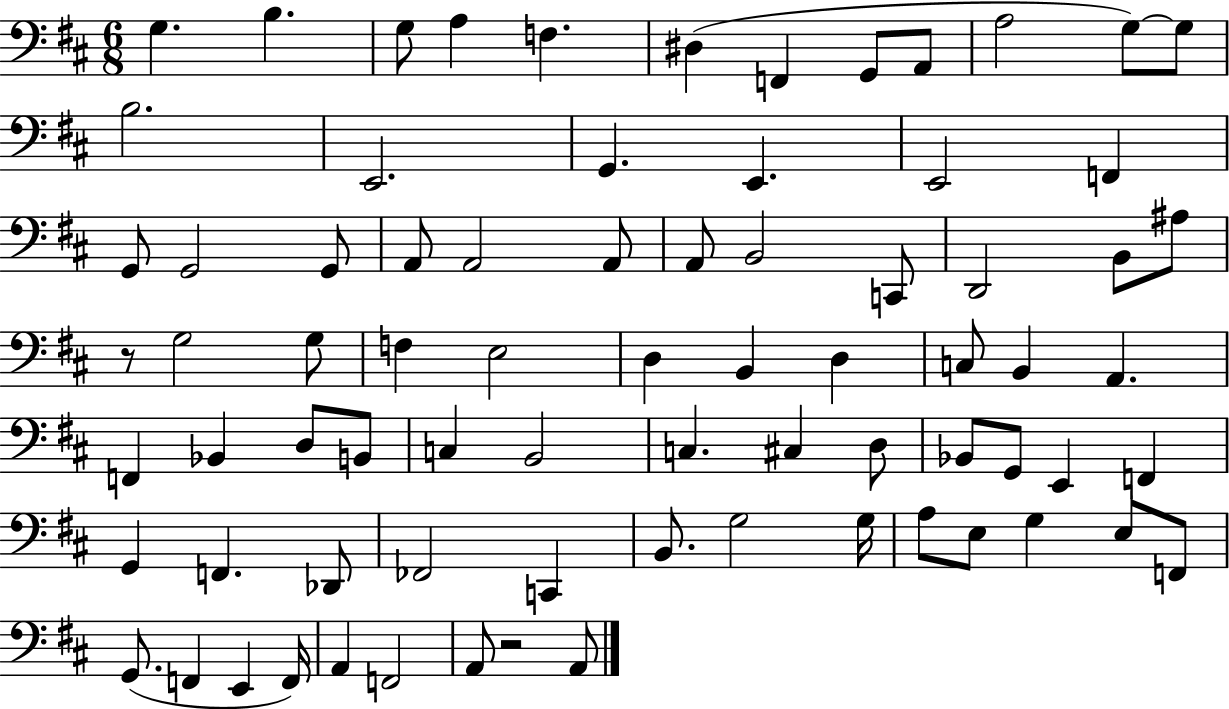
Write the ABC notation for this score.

X:1
T:
M:6/8
L:1/8
K:D clef=bass
G,3 B,3 | G, A,2 =F,3 | (^D,2 =F,,2 G,, A,, | A,4 G,-) G, |
B,6 | E,,6 | G,,3 E,,3 | E,,4 =F,,2 |
G,, G,,4 G,, | A,, A,,4 A,, | A,, B,,4 =C,, | D,,4 B,, ^A, |
z G,4 G, | =F,2 E,4 | D,2 B,,2 D,2 | =C, B,,2 A,,3 |
=F,,2 _B,,2 D, =B,, | =C,2 B,,4 | =C,3 ^C,2 D, | _B,, G,, E,,2 =F,,2 |
G,,2 =F,,3 _D,, | _F,,4 =C,,2 | B,,3/2 G,4 G,/2 | A, E, G,2 E, =F,, |
(G,,3/2 =F,,2 E,,2 =F,,/2) | A,,2 =F,,4 | A,, z4 A,, |]